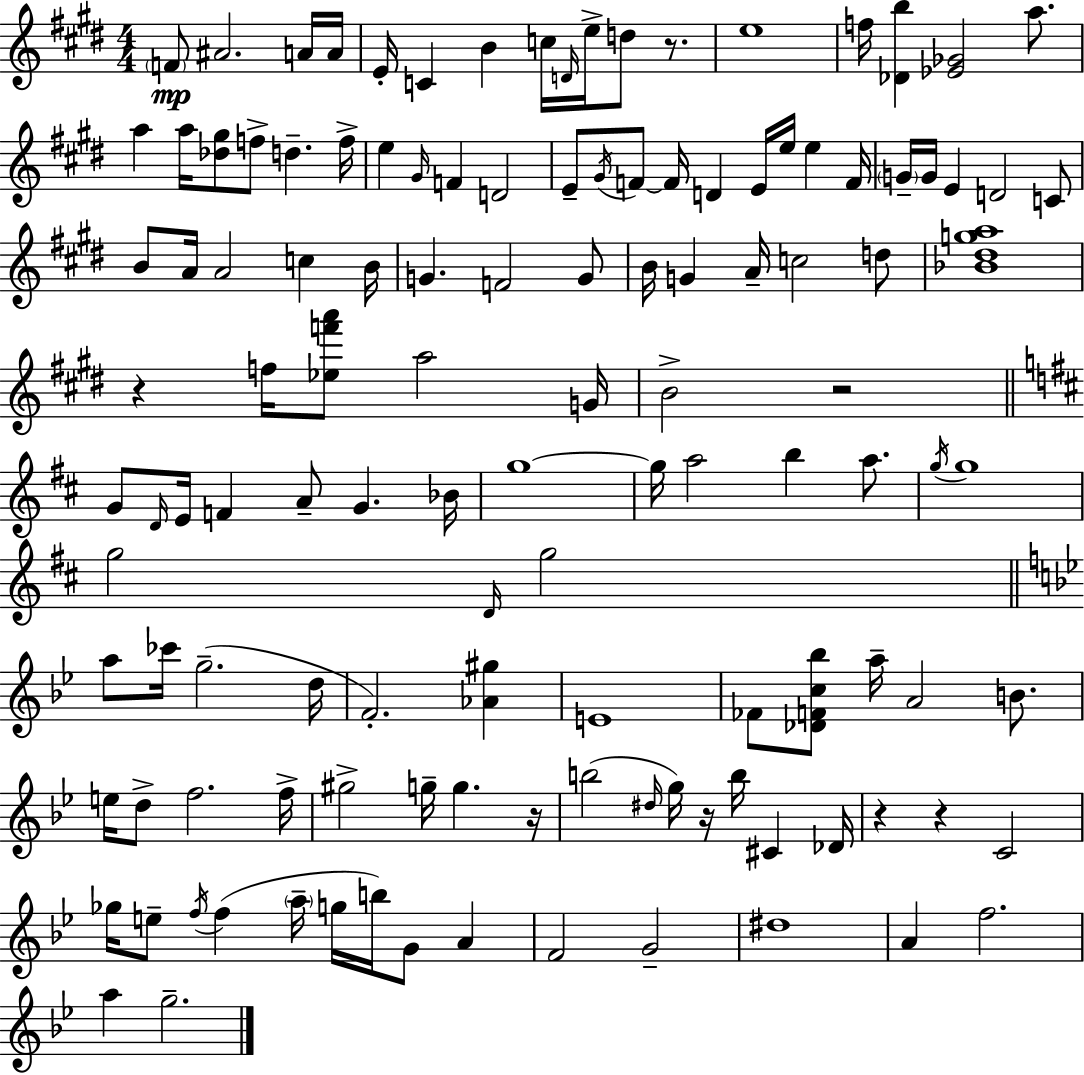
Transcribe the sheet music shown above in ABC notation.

X:1
T:
M:4/4
L:1/8
K:E
!mp!=F ^A6 =A/2 =A/2 | .E/2 =C2 B2 =c/2 {=D/2} !accent!e/2 =d z3/2 | e8 | =f/2 [_Db]2 [_E_G]4 a3/2 |
a2 a/2 [_dg] !accent!=f !tenuto!=d3 !accent!=f/2 | e2 {G/2} =F2 =D4 | !tenuto!E {/G/2} =F- =F/2 =D2 E/2 e/2 e2 =F/2 | !tenuto!=G/2 =G/2 E2 =D4 =C |
B A/2 A4 =c2 B/2 | =G3 =F4 =G | B/2 =G2 !tenuto!A/2 =c4 =d | [_Bd=ga]8 |
z2 =f/2 [_e=f'a'] a4 =G/2 | !accent!B4 z4 ||
K:Bm
G {D/2} E/2 =F2 !tenuto!A G3 _B/2 | g8- | g/2 a4 b2 a3/2 | {/g/2} g8 |
g4 {D/2} g4 ||
K:Bb
a _c'/2 (!tenuto!g6 d/2 | .F6) [_A^g]2 | =E8 | _F [_D=Fcb] !tenuto!a/2 A4 =B3/2 |
=e/2 !accent!d f6 !accent!f/2 | !accent!^g4 !tenuto!=g/2 =g3 z/2 | (=b4 {^d/2} g/2) z/2 =b/2 ^C2 _D/2 | z2 z2 C4 |
_g/2 !tenuto!=e {/f/2} (f2 !tenuto!a/2 =g/2 =b/2) =G A2 | F4 !tenuto!G4 | ^d8 | A2 f6 |
a2 !tenuto!g6 |]